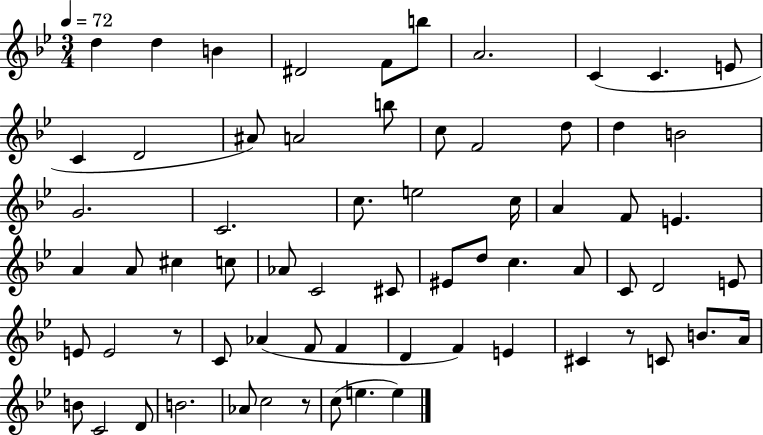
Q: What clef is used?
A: treble